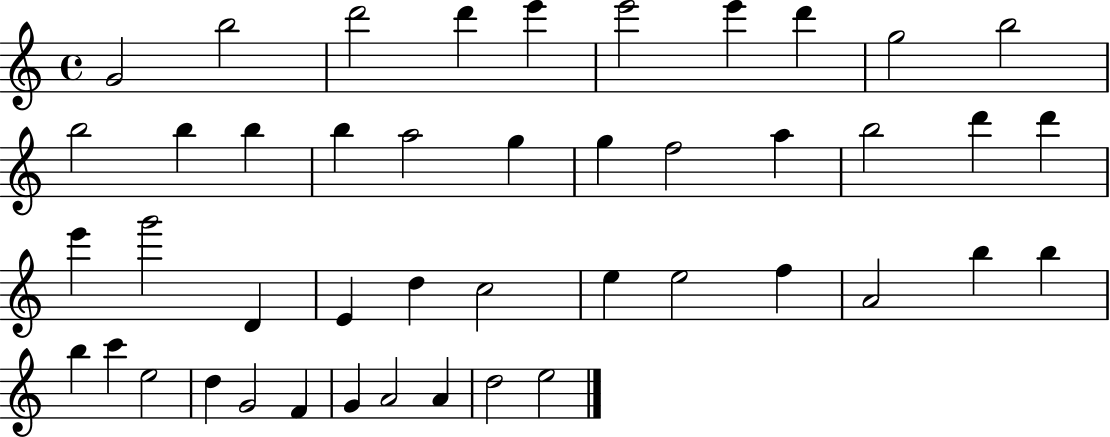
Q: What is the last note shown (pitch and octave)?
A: E5